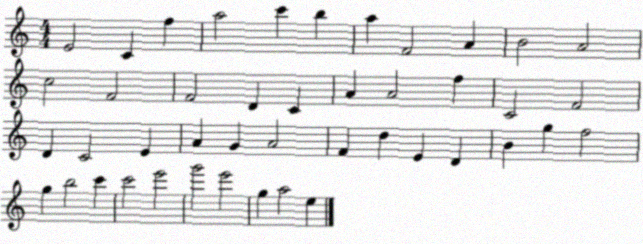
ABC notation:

X:1
T:
M:4/4
L:1/8
K:C
E4 C2 f2 | a4 c'2 b2 | a2 F4 A2 | B4 A4 |
c4 F4 | F4 D2 C2 | A2 A4 f2 | C4 F4 |
D2 C4 E2 | A2 G2 A4 | F2 d2 E2 D2 | B2 g2 f4 |
g2 b4 c'2 | c'4 e'4 | g'4 e'4 | g2 a4 e2 |]